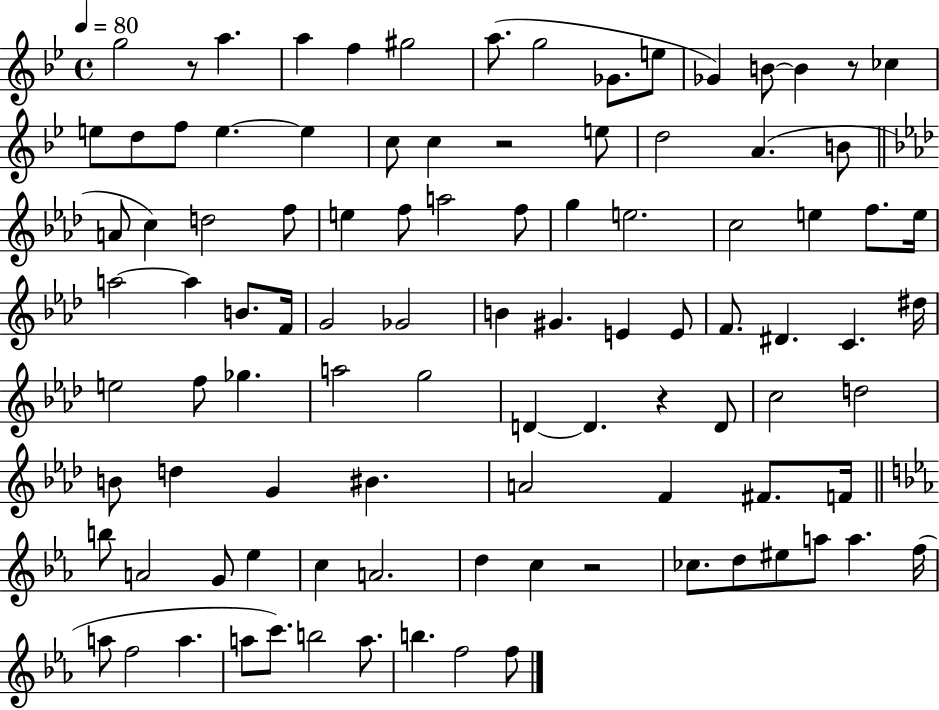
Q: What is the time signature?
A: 4/4